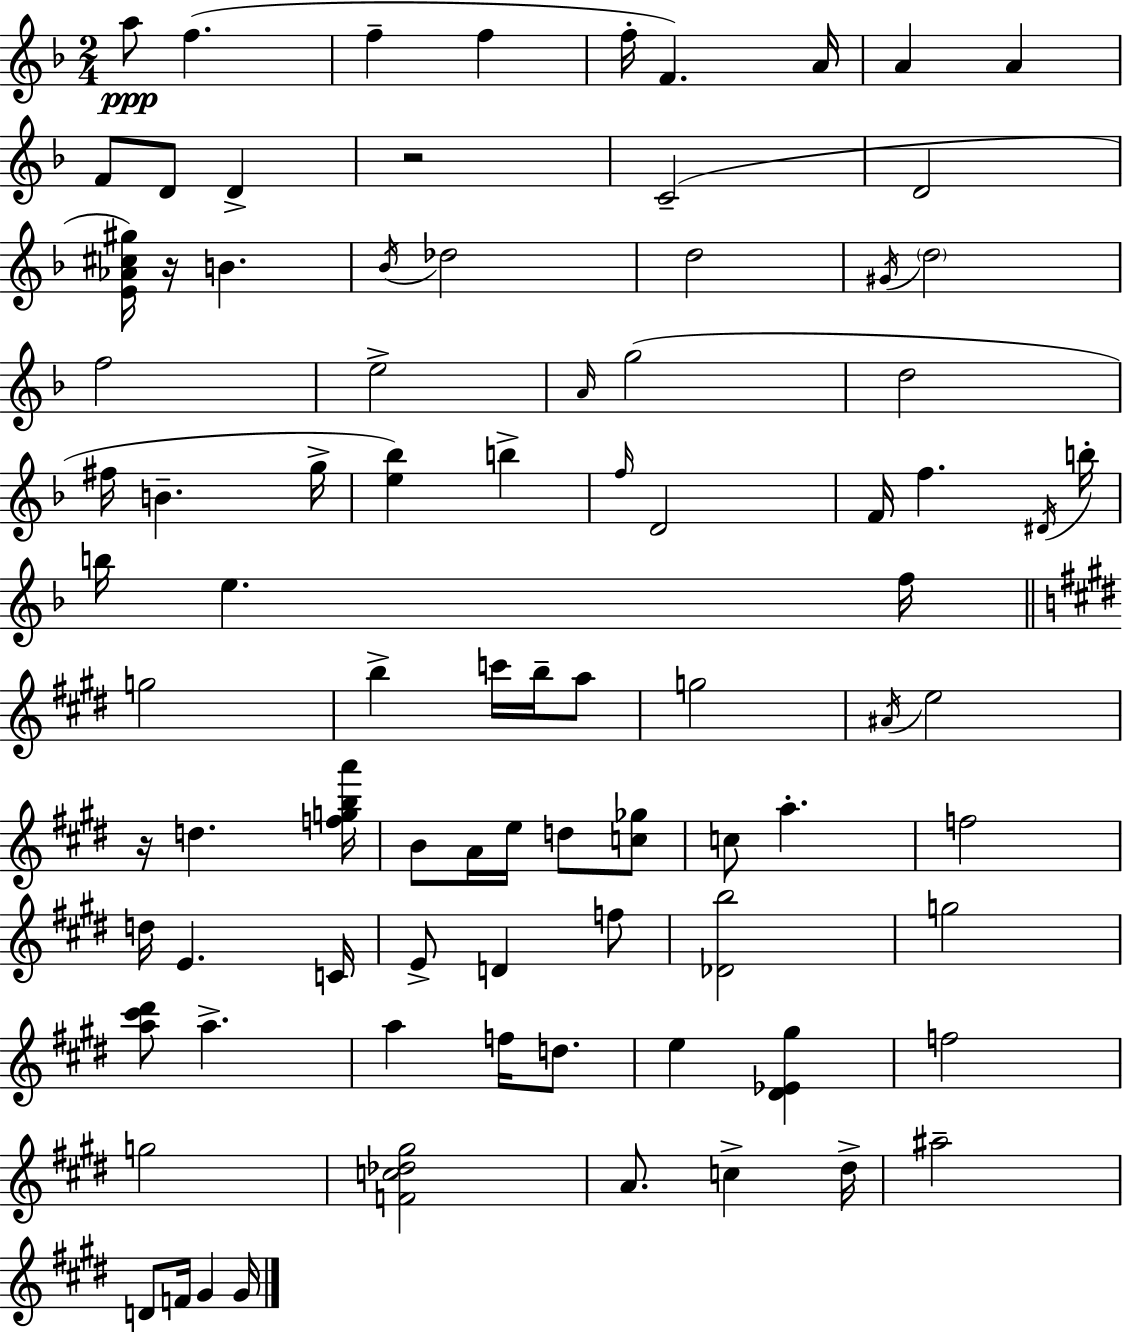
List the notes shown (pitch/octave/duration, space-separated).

A5/e F5/q. F5/q F5/q F5/s F4/q. A4/s A4/q A4/q F4/e D4/e D4/q R/h C4/h D4/h [E4,Ab4,C#5,G#5]/s R/s B4/q. {Bb4/s} Db5/h D5/h {G#4/s} D5/h F5/h E5/h {A4/s} G5/h D5/h F#5/s B4/q. G5/s [E5,Bb5]/q B5/q {F5/s} D4/h F4/s F5/q. {D#4/s} B5/s B5/s E5/q. F5/s G5/h B5/q C6/s B5/s A5/e G5/h {A#4/s} E5/h R/s D5/q. [F5,G5,B5,A6]/s B4/e A4/s E5/s D5/e [C5,Gb5]/e C5/e A5/q. F5/h D5/s E4/q. C4/s E4/e D4/q F5/e [Db4,B5]/h G5/h [A5,C#6,D#6]/e A5/q. A5/q F5/s D5/e. E5/q [D#4,Eb4,G#5]/q F5/h G5/h [F4,C5,Db5,G#5]/h A4/e. C5/q D#5/s A#5/h D4/e F4/s G#4/q G#4/s